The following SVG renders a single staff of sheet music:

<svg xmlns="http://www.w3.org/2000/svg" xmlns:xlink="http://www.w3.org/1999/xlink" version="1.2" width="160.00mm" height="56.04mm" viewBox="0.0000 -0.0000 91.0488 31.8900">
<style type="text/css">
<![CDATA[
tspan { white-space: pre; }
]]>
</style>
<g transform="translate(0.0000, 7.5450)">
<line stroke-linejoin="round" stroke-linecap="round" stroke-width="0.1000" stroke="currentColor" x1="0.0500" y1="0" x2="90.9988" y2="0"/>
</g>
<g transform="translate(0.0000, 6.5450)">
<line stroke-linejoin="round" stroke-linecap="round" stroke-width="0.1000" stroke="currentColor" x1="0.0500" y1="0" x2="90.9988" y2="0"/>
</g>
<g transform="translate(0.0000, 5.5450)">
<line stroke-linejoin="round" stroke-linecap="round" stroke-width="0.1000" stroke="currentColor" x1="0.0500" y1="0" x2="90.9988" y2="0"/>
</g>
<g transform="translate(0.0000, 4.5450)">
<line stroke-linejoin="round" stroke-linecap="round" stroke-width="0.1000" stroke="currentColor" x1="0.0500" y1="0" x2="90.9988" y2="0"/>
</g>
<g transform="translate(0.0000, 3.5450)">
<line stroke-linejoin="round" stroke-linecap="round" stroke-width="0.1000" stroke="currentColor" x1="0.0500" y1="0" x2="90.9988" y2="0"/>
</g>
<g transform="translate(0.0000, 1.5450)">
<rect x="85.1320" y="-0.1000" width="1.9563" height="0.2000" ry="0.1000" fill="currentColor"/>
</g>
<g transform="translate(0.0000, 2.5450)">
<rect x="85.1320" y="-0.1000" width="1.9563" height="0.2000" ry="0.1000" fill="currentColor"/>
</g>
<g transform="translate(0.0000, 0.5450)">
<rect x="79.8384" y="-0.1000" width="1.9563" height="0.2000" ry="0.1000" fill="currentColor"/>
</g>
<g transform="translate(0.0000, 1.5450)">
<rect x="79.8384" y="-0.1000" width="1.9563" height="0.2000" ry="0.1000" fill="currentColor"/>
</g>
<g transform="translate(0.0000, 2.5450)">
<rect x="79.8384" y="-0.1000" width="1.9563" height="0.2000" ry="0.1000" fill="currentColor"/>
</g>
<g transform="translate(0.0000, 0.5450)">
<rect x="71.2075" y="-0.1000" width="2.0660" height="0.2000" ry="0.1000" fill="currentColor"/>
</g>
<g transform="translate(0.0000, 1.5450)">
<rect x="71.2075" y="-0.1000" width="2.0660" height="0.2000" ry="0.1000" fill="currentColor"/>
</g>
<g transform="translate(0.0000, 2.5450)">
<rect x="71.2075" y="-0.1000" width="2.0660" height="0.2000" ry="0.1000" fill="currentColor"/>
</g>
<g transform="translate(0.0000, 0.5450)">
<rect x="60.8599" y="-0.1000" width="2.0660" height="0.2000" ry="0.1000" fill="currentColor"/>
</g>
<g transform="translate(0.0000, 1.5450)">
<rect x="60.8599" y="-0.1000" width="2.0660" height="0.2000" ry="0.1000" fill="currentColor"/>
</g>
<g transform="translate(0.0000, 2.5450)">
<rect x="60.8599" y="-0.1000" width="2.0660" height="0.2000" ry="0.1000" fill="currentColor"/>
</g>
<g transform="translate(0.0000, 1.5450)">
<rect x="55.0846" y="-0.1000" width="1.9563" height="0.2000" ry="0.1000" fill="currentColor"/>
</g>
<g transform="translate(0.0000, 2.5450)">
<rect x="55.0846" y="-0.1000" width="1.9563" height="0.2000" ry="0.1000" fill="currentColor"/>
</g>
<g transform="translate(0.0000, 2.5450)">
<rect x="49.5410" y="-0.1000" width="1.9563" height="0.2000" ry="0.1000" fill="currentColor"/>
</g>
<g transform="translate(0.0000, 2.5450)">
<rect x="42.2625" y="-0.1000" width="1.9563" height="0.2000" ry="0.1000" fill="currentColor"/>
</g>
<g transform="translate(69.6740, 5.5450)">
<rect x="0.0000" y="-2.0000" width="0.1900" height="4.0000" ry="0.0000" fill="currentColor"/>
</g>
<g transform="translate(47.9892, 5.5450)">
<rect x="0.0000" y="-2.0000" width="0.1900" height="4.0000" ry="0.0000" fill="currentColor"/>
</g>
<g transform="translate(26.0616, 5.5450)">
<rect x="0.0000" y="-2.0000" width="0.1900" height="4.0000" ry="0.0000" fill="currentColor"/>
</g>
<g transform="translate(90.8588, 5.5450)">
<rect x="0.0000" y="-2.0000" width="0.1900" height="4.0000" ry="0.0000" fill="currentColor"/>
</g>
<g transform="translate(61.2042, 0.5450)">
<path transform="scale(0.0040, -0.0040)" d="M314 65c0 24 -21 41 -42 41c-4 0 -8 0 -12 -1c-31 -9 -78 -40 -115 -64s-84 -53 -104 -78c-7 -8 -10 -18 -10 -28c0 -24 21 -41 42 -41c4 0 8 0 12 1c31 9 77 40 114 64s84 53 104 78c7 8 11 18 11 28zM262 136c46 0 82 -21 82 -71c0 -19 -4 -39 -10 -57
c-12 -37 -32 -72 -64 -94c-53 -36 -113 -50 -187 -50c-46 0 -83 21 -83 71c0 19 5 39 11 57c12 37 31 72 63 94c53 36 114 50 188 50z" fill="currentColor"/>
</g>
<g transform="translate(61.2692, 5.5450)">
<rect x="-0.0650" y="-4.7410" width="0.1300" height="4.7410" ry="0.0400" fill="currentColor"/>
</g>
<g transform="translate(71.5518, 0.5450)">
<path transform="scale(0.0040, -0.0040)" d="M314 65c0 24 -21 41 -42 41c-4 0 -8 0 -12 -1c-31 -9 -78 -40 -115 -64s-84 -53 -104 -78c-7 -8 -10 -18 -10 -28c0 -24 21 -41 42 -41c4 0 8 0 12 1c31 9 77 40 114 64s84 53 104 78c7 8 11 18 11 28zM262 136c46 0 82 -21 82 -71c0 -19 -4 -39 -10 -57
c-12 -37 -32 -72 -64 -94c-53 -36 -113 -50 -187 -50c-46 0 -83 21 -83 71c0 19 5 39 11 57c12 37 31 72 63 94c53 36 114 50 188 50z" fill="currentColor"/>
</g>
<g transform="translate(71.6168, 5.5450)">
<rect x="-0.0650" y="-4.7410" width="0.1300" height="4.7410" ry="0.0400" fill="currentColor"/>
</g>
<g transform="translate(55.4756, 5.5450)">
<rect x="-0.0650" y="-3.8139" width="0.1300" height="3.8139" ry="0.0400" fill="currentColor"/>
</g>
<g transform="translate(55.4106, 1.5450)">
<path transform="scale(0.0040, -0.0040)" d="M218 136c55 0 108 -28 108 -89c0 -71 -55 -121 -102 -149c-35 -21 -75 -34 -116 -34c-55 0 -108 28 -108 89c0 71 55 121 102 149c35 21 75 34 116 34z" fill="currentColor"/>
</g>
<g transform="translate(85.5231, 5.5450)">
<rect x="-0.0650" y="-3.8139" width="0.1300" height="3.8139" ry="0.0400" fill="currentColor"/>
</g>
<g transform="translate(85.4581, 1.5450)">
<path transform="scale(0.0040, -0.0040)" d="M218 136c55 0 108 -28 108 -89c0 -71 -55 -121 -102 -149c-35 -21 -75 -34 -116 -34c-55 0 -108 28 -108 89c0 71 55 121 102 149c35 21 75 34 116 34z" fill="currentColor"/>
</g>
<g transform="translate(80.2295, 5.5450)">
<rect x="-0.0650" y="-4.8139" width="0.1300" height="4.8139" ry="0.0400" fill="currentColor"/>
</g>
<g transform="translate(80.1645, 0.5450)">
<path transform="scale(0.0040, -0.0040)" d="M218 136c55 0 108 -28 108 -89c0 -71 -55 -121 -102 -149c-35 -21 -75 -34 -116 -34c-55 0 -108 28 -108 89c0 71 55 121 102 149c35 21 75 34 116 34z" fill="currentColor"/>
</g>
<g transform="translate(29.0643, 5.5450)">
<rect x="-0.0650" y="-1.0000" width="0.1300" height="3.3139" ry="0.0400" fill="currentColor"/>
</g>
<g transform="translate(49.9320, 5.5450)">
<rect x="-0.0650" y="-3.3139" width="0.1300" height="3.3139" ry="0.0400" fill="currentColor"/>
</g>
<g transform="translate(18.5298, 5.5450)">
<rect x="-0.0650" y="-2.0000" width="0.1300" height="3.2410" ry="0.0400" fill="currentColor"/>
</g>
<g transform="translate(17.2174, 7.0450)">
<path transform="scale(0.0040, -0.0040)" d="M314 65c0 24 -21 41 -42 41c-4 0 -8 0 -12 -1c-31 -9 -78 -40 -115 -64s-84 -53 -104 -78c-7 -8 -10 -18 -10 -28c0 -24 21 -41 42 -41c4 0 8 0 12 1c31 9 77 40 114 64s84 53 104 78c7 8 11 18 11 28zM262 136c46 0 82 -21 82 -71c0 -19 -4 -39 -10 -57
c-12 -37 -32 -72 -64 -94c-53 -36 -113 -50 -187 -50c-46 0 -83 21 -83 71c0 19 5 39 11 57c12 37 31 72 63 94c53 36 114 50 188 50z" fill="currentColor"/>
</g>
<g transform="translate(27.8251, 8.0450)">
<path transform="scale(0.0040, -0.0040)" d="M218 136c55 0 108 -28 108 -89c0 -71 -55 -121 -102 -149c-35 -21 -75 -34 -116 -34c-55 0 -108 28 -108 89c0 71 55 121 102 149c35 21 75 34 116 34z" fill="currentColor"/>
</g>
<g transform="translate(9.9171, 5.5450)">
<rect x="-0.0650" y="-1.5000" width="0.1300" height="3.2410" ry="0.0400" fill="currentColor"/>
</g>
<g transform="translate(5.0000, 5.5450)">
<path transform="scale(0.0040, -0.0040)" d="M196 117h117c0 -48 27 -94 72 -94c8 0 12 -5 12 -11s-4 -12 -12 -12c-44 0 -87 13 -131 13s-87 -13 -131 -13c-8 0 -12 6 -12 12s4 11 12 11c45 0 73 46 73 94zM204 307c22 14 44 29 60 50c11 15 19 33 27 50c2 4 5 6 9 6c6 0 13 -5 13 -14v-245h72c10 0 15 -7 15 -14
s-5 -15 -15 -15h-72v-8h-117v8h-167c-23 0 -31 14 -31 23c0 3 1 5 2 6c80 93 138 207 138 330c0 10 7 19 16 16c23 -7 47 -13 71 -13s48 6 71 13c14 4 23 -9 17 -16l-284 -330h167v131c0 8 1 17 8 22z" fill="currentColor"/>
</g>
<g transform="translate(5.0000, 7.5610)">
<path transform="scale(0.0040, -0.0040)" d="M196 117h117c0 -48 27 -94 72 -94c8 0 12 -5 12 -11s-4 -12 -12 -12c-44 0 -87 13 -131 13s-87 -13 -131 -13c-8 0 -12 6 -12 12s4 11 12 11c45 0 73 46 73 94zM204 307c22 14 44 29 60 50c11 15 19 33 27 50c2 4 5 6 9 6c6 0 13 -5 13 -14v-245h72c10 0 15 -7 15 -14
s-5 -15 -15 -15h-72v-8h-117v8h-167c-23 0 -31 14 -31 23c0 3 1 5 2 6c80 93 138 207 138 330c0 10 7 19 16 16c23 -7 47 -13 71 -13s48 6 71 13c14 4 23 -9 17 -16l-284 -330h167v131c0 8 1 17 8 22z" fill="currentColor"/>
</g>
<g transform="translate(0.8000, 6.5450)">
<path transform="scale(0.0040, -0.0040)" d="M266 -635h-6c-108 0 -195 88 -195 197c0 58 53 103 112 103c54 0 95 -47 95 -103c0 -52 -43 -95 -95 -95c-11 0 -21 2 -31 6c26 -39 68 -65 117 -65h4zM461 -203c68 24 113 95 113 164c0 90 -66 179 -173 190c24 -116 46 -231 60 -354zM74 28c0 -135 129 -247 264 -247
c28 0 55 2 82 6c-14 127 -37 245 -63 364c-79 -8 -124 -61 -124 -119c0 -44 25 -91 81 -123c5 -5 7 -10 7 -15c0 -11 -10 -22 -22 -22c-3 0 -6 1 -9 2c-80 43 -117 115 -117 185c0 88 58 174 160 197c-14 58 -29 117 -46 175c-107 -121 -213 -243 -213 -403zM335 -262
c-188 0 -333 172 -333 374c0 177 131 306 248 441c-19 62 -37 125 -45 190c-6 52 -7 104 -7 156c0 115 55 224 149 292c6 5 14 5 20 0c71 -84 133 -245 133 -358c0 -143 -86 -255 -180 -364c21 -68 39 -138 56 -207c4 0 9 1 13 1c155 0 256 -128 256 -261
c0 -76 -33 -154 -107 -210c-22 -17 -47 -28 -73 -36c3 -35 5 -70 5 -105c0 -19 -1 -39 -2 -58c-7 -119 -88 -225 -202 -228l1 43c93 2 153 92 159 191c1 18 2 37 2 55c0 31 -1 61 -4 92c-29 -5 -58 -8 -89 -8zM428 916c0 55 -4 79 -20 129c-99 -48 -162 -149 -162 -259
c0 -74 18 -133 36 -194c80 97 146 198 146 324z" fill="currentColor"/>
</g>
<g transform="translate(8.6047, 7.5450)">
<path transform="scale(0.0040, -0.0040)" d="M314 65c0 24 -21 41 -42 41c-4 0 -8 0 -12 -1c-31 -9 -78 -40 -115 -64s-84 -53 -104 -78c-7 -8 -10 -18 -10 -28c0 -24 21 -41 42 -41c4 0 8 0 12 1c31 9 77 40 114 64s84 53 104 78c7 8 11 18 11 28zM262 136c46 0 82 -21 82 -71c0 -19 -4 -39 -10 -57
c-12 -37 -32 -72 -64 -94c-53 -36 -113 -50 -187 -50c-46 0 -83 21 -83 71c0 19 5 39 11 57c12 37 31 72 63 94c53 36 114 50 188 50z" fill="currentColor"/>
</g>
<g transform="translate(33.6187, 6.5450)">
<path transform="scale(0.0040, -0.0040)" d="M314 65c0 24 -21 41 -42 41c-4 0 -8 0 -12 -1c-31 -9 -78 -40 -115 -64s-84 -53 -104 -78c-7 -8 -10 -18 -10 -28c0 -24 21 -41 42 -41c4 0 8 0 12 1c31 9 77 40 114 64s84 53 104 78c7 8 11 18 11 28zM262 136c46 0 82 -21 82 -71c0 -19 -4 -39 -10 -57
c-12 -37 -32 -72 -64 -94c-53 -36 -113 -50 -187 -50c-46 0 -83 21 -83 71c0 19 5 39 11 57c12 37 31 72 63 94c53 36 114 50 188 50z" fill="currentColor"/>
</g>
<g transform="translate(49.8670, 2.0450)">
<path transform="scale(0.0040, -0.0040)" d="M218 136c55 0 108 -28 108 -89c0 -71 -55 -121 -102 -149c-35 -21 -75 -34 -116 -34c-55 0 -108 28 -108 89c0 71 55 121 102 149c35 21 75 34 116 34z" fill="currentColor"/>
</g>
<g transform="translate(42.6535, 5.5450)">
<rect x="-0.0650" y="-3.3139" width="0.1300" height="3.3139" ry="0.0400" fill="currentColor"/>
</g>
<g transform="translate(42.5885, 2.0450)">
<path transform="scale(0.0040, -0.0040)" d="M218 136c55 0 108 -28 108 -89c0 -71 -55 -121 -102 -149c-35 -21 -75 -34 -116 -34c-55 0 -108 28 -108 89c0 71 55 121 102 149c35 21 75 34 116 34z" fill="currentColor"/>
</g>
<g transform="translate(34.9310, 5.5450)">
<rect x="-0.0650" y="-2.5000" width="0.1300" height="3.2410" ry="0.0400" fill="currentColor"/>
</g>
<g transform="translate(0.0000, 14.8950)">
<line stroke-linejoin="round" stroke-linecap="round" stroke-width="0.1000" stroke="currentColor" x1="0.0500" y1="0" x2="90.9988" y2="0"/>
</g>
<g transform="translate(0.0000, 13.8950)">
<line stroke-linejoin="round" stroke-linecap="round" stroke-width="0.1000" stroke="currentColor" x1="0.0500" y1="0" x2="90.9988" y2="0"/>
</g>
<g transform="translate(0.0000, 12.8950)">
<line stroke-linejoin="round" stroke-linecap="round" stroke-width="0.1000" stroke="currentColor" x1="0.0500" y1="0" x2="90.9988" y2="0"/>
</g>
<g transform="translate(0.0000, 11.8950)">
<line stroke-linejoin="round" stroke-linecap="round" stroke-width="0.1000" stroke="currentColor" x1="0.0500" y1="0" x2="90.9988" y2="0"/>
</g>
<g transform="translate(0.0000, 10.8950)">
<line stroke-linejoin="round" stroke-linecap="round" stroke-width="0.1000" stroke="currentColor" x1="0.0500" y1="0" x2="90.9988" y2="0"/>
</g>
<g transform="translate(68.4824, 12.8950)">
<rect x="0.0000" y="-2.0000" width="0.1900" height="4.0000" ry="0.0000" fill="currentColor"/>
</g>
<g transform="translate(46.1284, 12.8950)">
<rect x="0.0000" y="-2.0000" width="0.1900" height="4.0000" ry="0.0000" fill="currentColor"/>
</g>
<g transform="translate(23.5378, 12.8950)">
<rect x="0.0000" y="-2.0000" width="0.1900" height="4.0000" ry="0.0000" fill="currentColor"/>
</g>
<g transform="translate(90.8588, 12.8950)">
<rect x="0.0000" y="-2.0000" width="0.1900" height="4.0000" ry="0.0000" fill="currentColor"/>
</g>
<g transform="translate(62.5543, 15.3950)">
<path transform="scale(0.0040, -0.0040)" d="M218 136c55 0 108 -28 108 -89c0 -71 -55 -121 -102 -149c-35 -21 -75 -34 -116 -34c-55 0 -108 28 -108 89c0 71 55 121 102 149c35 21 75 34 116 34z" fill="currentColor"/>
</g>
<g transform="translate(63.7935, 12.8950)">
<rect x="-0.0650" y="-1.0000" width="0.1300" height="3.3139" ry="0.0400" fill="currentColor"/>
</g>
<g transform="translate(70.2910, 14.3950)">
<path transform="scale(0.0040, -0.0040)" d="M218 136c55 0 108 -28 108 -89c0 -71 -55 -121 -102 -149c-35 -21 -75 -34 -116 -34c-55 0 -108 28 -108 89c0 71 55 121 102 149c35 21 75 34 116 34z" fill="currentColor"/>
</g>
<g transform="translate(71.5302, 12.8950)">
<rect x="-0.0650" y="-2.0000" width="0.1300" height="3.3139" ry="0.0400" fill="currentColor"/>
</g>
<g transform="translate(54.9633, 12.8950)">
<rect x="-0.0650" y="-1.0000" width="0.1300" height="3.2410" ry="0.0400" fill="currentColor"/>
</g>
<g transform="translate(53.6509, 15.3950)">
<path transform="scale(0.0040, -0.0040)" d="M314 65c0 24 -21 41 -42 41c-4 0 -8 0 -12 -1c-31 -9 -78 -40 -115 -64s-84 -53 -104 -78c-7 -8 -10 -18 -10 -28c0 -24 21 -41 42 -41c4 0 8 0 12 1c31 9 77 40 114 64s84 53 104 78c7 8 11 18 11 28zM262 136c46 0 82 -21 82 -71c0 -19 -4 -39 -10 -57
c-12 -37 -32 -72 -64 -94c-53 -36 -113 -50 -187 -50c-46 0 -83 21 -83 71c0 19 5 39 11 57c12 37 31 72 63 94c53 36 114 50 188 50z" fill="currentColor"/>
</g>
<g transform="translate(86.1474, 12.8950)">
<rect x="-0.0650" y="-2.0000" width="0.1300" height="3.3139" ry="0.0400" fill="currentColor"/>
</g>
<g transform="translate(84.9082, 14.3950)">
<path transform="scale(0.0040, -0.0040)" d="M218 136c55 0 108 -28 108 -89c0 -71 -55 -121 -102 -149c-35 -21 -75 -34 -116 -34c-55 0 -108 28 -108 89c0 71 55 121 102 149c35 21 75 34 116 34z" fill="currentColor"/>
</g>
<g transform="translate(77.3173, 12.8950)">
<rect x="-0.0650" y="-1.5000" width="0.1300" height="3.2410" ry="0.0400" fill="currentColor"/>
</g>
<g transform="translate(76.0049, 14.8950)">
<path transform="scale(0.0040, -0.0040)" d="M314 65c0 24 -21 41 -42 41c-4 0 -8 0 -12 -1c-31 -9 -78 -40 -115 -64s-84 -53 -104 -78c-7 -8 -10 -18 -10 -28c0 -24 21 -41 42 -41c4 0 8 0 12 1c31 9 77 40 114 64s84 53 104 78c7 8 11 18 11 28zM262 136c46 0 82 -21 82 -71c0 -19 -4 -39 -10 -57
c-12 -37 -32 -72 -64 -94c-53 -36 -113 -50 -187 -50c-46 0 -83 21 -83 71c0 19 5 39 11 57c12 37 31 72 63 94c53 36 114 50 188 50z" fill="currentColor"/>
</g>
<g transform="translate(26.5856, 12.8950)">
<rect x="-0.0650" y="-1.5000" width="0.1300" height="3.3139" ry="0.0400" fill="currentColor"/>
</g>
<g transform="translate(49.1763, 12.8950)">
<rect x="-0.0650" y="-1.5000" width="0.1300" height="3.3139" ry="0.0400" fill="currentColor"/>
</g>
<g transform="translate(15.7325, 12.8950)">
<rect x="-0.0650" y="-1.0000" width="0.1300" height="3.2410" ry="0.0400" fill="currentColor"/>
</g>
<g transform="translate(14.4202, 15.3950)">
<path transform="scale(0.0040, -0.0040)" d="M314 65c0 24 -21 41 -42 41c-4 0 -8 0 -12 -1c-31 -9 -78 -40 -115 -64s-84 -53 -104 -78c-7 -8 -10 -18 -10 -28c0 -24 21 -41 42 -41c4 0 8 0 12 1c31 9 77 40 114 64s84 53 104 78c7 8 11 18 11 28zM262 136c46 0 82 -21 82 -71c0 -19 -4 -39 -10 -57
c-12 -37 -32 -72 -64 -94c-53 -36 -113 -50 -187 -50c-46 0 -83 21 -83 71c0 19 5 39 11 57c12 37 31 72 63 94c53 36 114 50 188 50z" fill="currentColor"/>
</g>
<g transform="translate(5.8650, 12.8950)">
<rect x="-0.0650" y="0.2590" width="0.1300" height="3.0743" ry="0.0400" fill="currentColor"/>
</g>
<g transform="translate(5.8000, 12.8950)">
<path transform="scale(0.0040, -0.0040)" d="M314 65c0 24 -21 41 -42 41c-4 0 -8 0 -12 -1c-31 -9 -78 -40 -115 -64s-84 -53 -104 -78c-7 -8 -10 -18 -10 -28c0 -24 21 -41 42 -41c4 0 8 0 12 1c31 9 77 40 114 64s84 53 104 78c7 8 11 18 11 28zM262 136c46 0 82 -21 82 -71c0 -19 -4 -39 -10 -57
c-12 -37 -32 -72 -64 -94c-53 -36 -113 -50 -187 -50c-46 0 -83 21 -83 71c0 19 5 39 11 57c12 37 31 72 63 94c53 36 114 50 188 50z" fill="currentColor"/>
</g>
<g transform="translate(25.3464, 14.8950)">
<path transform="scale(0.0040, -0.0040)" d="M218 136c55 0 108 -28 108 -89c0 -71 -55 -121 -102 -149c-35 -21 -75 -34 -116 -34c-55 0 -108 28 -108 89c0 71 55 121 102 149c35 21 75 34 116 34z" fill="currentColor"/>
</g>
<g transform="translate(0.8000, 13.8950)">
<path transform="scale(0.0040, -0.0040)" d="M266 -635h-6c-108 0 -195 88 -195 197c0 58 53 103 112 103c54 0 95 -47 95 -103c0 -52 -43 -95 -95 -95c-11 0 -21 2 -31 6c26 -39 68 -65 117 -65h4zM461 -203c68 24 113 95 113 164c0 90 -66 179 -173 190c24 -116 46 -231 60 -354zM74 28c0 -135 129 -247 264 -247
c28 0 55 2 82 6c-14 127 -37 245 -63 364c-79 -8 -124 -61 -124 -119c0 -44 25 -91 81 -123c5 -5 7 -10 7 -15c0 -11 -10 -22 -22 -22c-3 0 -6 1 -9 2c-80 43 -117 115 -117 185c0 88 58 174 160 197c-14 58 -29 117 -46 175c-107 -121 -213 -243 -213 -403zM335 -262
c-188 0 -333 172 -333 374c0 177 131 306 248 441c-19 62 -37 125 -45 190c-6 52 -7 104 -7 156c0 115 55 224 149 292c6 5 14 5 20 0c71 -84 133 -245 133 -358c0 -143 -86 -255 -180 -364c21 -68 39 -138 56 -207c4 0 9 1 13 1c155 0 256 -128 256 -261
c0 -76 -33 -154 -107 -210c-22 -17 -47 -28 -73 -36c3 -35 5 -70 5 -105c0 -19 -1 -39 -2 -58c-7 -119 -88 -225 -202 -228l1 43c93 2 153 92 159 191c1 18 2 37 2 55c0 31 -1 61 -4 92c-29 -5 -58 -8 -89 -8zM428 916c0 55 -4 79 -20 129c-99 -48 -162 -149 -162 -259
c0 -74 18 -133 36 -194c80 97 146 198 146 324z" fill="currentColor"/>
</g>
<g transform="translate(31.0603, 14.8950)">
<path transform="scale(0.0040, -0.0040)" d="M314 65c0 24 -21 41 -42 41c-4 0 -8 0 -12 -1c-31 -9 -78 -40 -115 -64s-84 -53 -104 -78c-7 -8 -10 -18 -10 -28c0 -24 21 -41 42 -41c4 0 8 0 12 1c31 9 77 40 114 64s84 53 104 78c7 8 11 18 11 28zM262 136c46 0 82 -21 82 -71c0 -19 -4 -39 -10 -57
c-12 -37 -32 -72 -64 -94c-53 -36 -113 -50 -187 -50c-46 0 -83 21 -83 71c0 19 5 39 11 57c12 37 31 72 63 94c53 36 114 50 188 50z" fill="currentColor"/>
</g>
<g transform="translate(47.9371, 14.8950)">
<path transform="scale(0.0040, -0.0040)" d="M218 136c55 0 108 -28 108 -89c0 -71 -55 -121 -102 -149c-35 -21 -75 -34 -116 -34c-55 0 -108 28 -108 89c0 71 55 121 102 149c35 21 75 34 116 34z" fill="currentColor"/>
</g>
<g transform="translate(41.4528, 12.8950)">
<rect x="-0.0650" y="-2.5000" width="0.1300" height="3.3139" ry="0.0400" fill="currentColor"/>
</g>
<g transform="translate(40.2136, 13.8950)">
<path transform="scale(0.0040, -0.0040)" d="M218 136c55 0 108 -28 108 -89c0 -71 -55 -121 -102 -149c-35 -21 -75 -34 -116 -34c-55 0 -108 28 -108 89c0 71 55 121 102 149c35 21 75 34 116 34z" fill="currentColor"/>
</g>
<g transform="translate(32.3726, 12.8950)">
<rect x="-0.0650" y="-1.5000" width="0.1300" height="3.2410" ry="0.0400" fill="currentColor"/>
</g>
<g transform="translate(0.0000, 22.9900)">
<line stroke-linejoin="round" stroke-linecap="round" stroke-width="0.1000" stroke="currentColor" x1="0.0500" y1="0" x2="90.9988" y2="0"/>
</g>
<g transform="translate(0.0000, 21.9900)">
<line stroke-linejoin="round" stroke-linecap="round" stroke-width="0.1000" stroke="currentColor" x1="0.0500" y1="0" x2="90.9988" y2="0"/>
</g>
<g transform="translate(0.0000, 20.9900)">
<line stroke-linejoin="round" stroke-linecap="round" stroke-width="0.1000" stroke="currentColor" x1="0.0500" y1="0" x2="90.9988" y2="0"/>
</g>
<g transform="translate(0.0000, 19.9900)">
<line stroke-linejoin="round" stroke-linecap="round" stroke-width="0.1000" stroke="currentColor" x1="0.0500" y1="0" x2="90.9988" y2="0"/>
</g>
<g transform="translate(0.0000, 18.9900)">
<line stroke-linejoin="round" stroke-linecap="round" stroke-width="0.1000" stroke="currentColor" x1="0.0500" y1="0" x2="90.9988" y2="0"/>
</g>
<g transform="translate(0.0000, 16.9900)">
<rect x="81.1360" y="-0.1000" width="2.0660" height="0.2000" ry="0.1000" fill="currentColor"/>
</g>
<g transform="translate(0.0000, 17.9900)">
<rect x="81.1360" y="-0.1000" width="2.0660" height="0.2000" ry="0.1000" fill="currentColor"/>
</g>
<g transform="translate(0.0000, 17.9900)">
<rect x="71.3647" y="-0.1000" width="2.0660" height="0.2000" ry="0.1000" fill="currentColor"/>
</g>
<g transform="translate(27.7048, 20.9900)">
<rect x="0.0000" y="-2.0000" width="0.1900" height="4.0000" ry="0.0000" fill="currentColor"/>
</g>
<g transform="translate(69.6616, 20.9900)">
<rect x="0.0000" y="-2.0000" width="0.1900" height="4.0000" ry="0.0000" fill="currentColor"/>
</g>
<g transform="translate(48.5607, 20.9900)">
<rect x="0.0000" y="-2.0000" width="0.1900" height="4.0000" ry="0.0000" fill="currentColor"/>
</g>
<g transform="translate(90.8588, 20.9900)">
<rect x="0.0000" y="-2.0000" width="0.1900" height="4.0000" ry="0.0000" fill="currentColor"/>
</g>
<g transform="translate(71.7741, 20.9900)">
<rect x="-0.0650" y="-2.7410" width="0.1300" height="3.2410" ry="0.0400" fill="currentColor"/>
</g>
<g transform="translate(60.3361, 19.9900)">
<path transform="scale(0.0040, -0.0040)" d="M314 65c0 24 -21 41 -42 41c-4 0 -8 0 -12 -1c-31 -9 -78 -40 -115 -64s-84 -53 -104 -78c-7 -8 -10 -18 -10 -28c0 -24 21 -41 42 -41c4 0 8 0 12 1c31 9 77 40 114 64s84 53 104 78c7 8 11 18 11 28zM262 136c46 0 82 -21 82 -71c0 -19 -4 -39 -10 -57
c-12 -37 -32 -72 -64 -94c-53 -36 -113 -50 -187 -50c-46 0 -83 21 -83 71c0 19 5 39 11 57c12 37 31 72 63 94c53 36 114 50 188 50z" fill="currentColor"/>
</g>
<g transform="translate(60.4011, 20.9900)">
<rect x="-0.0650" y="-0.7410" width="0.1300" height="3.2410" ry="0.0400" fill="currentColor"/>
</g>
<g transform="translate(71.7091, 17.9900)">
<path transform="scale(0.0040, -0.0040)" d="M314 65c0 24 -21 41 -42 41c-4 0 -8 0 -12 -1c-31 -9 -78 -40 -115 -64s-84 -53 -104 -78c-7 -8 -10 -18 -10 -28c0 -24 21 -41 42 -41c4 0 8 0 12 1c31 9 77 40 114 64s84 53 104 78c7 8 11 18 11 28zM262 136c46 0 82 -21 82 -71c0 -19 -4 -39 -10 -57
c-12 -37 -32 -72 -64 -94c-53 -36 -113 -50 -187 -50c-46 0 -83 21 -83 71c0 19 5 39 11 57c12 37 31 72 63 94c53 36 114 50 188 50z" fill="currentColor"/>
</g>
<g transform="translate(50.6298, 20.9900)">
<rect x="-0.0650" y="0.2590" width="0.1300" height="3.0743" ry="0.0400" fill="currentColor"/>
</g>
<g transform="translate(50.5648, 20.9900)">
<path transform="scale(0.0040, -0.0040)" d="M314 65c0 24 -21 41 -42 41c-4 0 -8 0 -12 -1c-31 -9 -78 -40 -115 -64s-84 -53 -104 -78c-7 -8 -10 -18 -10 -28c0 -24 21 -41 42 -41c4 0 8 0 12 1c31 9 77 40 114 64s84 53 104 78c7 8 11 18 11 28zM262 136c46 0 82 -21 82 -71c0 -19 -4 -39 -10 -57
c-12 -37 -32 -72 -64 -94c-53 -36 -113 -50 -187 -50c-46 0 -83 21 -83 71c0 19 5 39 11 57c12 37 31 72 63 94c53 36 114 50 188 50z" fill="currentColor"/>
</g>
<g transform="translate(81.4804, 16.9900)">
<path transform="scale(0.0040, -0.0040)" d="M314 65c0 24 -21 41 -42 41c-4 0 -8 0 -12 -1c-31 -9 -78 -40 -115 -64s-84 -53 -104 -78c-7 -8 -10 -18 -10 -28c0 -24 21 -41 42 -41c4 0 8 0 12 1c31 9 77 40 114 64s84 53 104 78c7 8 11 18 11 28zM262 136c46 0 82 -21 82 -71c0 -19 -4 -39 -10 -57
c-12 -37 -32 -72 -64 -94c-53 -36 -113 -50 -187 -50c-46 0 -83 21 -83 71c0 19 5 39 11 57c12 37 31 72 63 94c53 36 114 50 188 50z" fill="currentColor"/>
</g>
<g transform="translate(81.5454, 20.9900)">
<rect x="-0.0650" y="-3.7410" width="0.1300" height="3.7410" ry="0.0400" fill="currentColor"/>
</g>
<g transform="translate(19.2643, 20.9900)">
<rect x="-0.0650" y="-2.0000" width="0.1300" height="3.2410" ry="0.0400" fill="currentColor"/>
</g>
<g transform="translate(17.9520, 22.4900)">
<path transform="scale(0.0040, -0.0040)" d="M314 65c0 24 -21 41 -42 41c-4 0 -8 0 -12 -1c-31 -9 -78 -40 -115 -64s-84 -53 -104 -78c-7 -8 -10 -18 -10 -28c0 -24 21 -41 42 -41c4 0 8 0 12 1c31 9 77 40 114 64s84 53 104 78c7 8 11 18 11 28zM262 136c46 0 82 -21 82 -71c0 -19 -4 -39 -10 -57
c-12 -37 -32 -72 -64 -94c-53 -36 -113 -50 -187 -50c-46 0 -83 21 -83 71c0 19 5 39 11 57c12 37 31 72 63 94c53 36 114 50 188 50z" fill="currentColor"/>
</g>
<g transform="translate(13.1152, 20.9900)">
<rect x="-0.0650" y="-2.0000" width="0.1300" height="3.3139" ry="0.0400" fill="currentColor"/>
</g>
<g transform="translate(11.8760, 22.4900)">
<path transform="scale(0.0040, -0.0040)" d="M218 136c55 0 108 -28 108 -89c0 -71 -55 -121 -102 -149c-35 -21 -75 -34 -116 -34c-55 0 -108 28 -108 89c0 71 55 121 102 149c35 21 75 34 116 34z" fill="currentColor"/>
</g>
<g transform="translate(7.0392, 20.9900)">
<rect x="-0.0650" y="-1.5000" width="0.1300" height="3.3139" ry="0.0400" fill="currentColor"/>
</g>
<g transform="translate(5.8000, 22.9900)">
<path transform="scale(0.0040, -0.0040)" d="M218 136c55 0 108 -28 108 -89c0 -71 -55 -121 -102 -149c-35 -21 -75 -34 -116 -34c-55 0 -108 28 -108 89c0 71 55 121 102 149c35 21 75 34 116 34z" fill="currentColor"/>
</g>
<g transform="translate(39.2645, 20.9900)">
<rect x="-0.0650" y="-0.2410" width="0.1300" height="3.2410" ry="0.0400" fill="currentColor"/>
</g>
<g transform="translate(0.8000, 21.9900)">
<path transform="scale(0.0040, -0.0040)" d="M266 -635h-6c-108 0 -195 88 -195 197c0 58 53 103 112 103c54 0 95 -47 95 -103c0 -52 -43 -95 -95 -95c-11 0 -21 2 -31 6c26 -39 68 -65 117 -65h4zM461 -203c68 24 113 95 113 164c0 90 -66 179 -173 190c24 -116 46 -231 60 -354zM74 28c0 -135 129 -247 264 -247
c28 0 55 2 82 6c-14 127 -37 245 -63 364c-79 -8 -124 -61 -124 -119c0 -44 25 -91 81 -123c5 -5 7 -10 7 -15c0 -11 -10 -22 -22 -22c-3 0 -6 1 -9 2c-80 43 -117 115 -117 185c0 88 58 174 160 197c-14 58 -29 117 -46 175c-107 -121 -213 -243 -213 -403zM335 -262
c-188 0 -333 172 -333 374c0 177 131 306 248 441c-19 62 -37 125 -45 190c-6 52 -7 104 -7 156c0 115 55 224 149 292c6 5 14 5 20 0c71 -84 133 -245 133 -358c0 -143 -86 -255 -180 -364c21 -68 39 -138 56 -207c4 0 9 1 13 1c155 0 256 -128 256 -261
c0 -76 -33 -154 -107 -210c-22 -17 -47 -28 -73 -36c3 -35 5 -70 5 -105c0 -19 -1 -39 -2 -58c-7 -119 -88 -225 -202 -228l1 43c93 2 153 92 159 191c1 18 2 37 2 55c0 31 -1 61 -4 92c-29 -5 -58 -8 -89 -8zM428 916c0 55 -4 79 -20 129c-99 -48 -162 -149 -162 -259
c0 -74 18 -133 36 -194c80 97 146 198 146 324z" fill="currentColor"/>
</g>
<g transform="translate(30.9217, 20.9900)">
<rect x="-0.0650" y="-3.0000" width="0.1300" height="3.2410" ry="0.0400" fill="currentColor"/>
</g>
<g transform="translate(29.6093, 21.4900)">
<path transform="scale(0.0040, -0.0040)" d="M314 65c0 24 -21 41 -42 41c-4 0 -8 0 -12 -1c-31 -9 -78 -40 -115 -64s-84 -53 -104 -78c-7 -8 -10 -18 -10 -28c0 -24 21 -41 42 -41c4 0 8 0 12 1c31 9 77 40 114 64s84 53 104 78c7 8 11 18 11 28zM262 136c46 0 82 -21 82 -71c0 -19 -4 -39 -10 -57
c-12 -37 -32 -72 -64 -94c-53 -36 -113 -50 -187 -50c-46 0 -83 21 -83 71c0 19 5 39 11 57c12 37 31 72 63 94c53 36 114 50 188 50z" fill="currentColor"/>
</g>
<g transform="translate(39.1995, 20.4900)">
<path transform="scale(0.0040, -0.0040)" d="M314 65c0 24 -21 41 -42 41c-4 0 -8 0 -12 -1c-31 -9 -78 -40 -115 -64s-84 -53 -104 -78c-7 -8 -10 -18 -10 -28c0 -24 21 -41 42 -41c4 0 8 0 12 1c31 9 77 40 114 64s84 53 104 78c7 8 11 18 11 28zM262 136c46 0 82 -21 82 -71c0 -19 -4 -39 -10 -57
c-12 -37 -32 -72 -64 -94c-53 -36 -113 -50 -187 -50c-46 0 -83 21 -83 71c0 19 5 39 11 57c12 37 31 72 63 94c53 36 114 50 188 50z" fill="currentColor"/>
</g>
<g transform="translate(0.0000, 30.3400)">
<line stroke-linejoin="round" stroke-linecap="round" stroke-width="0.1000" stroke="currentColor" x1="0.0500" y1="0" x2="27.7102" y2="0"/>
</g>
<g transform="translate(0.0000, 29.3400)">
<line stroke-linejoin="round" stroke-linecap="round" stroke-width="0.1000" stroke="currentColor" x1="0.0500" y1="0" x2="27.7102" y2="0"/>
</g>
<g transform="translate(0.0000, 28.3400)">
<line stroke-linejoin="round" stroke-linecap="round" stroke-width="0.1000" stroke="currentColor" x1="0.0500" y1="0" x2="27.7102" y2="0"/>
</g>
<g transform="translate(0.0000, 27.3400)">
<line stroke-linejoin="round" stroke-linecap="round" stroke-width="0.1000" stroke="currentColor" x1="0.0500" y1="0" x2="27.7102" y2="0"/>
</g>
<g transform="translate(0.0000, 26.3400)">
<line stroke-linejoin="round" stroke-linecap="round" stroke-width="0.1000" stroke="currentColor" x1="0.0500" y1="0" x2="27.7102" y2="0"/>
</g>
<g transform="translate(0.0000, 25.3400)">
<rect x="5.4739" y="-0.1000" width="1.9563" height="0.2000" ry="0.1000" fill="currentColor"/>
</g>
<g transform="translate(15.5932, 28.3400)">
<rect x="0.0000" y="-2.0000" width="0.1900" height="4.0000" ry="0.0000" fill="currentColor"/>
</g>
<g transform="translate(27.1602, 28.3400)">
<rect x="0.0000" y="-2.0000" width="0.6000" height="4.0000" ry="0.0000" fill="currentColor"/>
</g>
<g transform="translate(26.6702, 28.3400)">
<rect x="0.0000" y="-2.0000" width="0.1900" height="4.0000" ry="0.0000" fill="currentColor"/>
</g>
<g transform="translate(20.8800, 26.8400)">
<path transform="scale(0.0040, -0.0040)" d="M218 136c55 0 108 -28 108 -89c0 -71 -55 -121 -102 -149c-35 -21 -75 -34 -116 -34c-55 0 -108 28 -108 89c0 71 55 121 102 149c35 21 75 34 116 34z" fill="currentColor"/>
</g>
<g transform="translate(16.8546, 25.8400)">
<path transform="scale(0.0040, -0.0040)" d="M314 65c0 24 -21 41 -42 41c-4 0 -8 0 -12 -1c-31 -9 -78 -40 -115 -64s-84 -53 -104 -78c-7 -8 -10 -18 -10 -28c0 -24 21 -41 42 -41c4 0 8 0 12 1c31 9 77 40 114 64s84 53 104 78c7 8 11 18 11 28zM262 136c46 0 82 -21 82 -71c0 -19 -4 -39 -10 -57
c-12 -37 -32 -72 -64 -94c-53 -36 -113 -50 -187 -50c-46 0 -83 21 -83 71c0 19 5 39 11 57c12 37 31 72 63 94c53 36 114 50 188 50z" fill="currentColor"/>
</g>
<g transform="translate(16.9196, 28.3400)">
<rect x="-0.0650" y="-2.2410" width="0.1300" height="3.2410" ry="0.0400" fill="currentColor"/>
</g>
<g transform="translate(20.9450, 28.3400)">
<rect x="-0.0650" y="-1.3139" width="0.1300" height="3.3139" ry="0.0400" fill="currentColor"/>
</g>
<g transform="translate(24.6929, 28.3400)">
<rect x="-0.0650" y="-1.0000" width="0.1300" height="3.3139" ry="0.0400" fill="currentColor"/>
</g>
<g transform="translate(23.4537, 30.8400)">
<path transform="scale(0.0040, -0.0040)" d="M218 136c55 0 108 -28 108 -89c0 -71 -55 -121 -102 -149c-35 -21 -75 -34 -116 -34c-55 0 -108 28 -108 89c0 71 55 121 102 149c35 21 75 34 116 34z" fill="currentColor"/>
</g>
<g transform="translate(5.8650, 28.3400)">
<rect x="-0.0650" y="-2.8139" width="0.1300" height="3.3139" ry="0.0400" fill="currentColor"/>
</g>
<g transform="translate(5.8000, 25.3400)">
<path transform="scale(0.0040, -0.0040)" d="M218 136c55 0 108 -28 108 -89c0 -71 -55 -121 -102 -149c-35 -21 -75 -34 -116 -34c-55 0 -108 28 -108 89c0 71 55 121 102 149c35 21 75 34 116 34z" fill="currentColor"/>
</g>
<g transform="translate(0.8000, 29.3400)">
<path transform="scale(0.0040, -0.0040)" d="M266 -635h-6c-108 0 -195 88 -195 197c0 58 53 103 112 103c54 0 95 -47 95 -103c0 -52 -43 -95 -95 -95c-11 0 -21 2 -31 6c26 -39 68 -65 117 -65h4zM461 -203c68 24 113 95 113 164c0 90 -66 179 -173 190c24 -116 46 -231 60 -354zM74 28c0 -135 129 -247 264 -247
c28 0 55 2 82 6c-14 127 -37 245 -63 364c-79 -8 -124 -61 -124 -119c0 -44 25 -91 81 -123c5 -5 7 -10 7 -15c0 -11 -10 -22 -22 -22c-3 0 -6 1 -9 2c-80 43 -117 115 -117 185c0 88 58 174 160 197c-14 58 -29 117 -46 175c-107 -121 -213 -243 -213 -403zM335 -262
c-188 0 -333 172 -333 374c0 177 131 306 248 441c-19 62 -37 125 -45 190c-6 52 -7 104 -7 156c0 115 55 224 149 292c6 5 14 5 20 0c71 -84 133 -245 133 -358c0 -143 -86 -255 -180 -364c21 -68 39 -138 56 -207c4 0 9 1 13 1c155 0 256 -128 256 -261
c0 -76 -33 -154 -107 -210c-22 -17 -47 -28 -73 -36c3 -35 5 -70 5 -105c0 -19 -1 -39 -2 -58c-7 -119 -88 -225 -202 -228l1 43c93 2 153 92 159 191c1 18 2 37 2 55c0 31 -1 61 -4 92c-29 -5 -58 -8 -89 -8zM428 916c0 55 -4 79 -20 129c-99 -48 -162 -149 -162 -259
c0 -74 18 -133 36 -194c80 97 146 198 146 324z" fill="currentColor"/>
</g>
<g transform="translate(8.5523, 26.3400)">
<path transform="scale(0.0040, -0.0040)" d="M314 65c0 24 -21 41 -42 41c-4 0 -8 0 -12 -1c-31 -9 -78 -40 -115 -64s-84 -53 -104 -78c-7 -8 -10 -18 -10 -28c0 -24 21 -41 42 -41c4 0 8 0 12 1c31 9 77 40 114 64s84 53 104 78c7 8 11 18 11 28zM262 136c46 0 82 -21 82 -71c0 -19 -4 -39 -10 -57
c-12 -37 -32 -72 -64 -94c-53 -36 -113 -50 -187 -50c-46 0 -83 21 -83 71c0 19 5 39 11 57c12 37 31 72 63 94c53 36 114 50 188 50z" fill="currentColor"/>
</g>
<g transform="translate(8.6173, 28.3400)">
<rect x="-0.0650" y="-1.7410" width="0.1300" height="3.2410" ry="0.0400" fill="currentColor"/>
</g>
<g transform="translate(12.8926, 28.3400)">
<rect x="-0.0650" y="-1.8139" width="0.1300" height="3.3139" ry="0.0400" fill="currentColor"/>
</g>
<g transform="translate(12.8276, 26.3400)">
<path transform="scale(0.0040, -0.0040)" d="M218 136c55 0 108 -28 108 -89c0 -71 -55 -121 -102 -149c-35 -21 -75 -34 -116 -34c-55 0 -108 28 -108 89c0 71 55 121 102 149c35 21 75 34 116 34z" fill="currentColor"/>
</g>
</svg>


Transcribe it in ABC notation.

X:1
T:
M:4/4
L:1/8
K:C
E4 F4 | D2 G4 b2 | b2 c'2 e'4 | e'4 e'2 c'2 |
B4 D4 | E2 E4 G2 | E2 D4 D2 | F2 E4 F2 |
E2 F2 F4 | A4 c4 | B4 d4 | a4 c'4 |
a2 f4 f2 | g4 e2 D2 |]